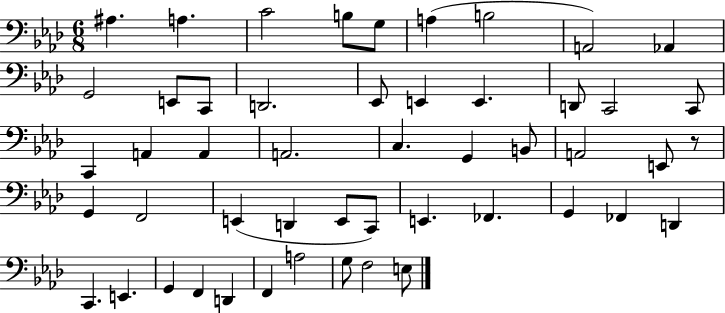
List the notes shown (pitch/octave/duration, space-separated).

A#3/q. A3/q. C4/h B3/e G3/e A3/q B3/h A2/h Ab2/q G2/h E2/e C2/e D2/h. Eb2/e E2/q E2/q. D2/e C2/h C2/e C2/q A2/q A2/q A2/h. C3/q. G2/q B2/e A2/h E2/e R/e G2/q F2/h E2/q D2/q E2/e C2/e E2/q. Fb2/q. G2/q Fb2/q D2/q C2/q. E2/q. G2/q F2/q D2/q F2/q A3/h G3/e F3/h E3/e